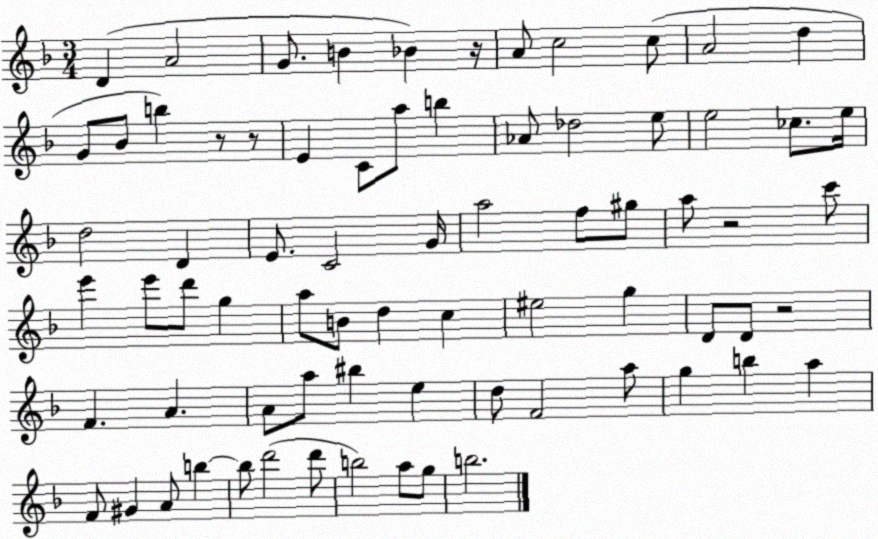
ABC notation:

X:1
T:
M:3/4
L:1/8
K:F
(D2 A4 | G3/2 =B2 _B2) z/2 | A c4 (c | A4 d2 |
G B =b2) z z | E2 C a =b2 | _A _d4 e | e4 _c3/2 e/2 |
d4 D2 | E3/2 C4 G/2 | a4 f ^g | a z4 c' |
e'2 e' d' g2 | a =B d2 c2 | ^e4 g2 | D D z4 |
F3 A3 | A a ^b2 e2 | d F4 a | g2 =b2 a2 |
F ^G2 A =b2- | =b (d'4 d' | =b4) a g | =b6 |]